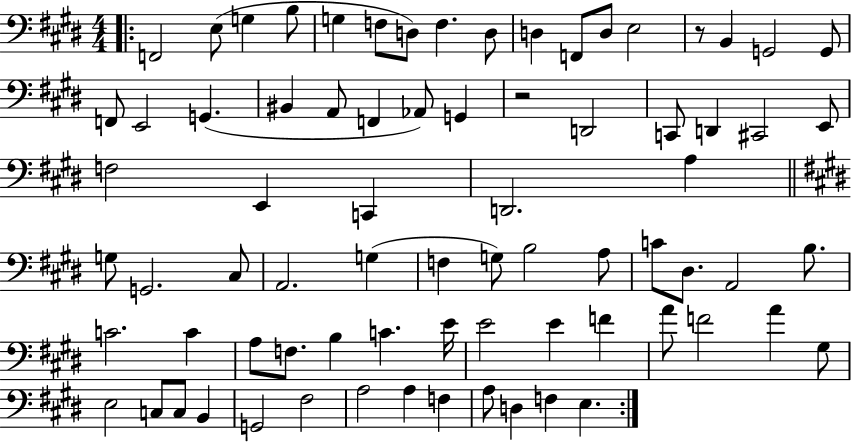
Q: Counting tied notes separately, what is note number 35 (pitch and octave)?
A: G3